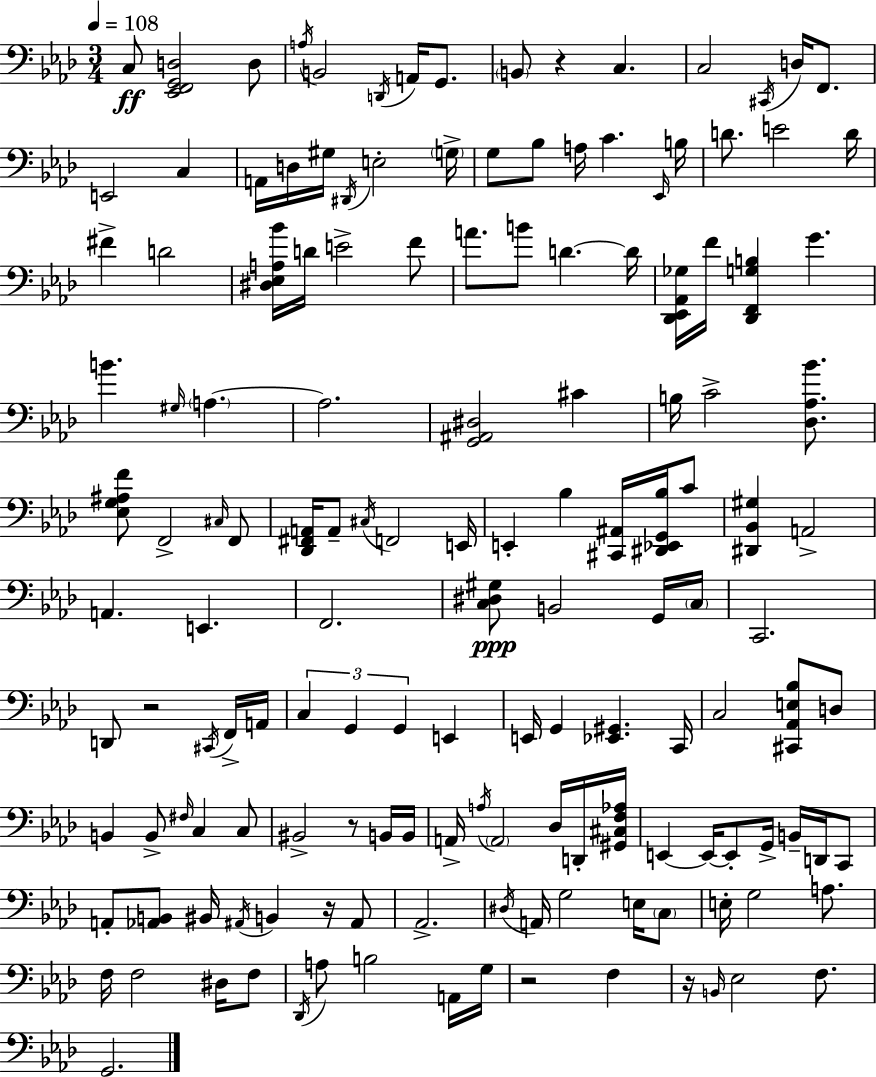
C3/e [Eb2,F2,G2,D3]/h D3/e {A3/s} B2/h {D2/s} A2/s G2/e. B2/e R/q C3/q. C3/h {C#2/s} D3/s F2/e. E2/h C3/q A2/s D3/s G#3/s {D#2/s} E3/h G3/s G3/e Bb3/e A3/s C4/q. {Eb2/s} B3/s D4/e. E4/h D4/s F#4/q D4/h [D#3,Eb3,A3,Bb4]/s D4/s E4/h F4/e A4/e. B4/e D4/q. D4/s [Db2,Eb2,Ab2,Gb3]/s F4/s [Db2,F2,G3,B3]/q G4/q. B4/q. {G#3/s} A3/q. A3/h. [G2,A#2,D#3]/h C#4/q B3/s C4/h [Db3,Ab3,Bb4]/e. [Eb3,G3,A#3,F4]/e F2/h {C#3/s} F2/e [Db2,F#2,A2]/s A2/e {C#3/s} F2/h E2/s E2/q Bb3/q [C#2,A#2]/s [D#2,Eb2,G2,Bb3]/s C4/e [D#2,Bb2,G#3]/q A2/h A2/q. E2/q. F2/h. [C3,D#3,G#3]/e B2/h G2/s C3/s C2/h. D2/e R/h {C#2/s} F2/s A2/s 3(C3/q G2/q G2/q) E2/q E2/s G2/q [Eb2,G#2]/q. C2/s C3/h [C#2,Ab2,E3,Bb3]/e D3/e B2/q B2/e {F#3/s} C3/q C3/e B#2/h R/e B2/s B2/s A2/s {A3/s} A2/h Db3/s D2/s [G#2,C#3,F3,Ab3]/s E2/q E2/s E2/e G2/s B2/s D2/s C2/e A2/e [Ab2,B2]/e B#2/s {A#2/s} B2/q R/s A#2/e Ab2/h. {D#3/s} A2/s G3/h E3/s C3/e E3/s G3/h A3/e. F3/s F3/h D#3/s F3/e {Db2/s} A3/e B3/h A2/s G3/s R/h F3/q R/s {B2/s} Eb3/h F3/e. G2/h.